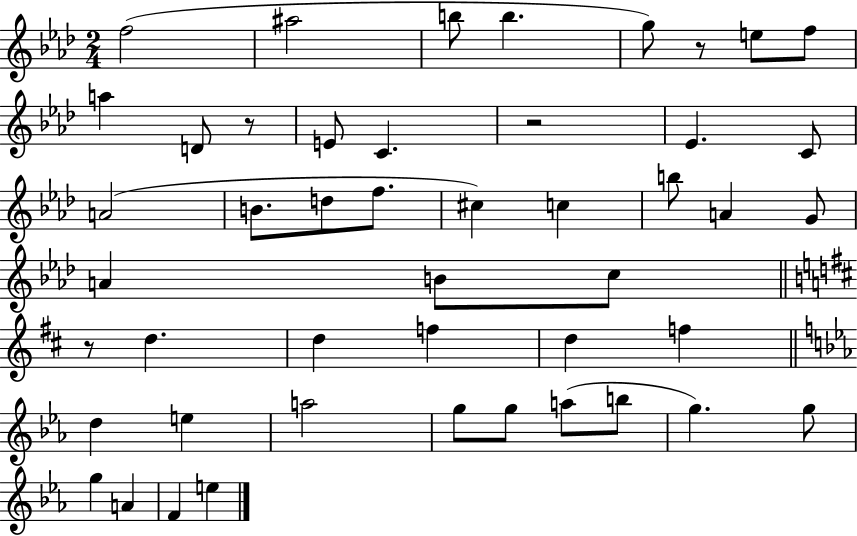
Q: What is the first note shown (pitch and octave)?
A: F5